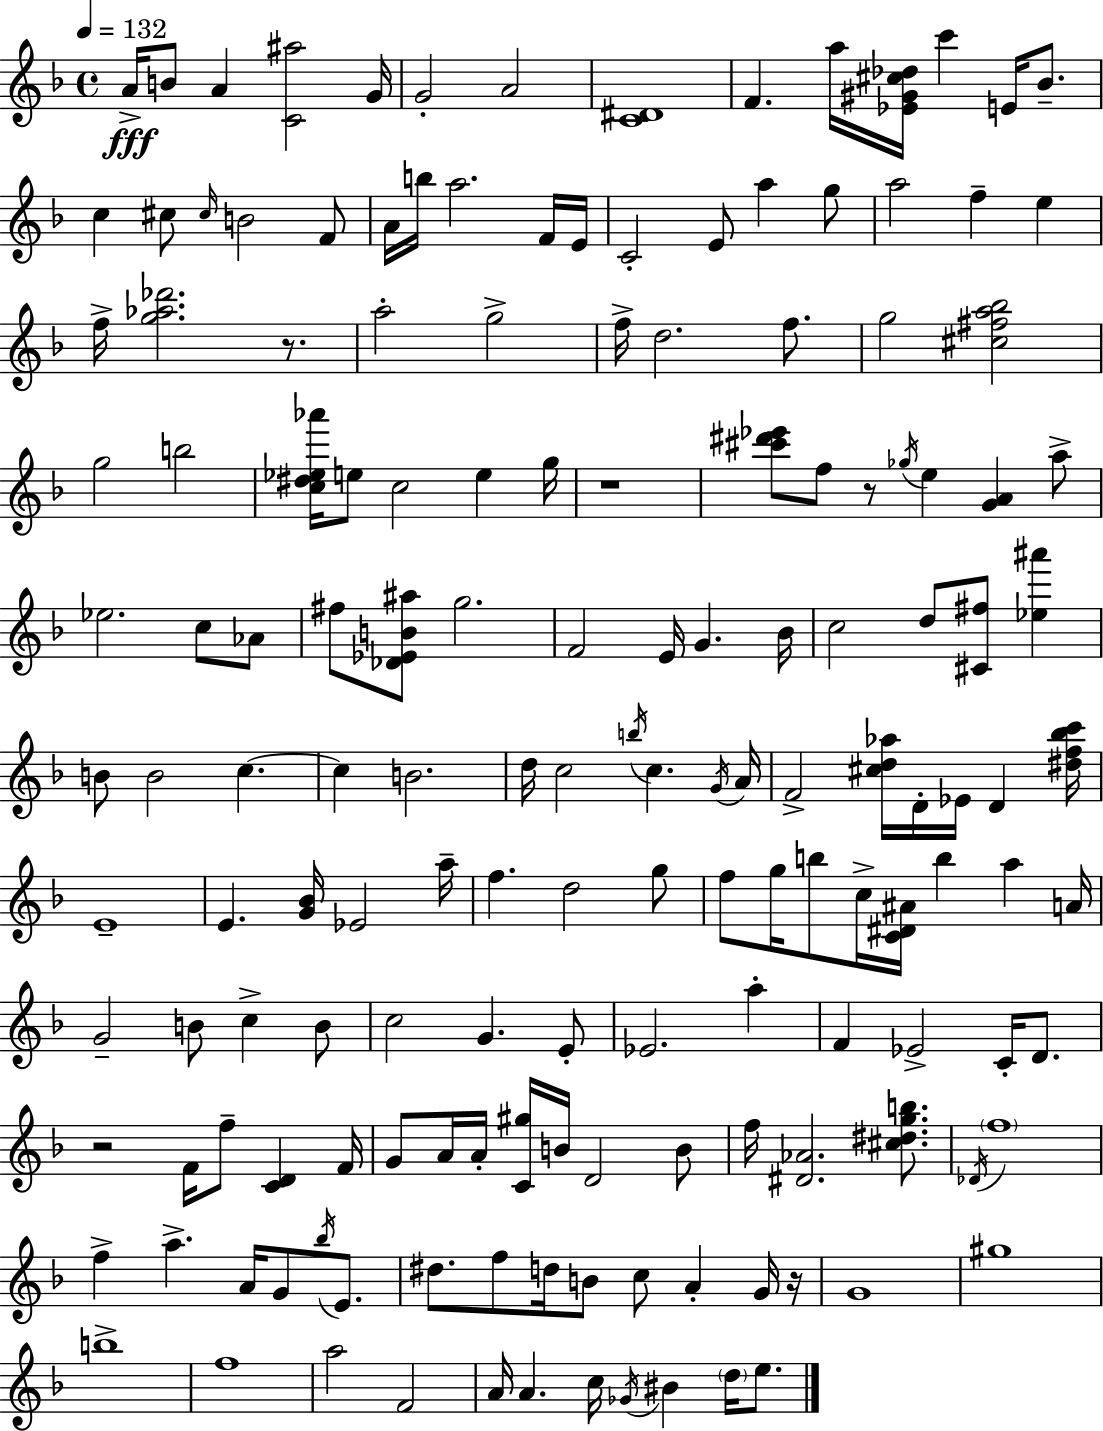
A4/s B4/e A4/q [C4,A#5]/h G4/s G4/h A4/h [C4,D#4]/w F4/q. A5/s [Eb4,G#4,C#5,Db5]/s C6/q E4/s Bb4/e. C5/q C#5/e {C#5/s} B4/h F4/e A4/s B5/s A5/h. F4/s E4/s C4/h E4/e A5/q G5/e A5/h F5/q E5/q F5/s [G5,Ab5,Db6]/h. R/e. A5/h G5/h F5/s D5/h. F5/e. G5/h [C#5,F#5,A5,Bb5]/h G5/h B5/h [C5,D#5,Eb5,Ab6]/s E5/e C5/h E5/q G5/s R/w [C#6,D#6,Eb6]/e F5/e R/e {Gb5/s} E5/q [G4,A4]/q A5/e Eb5/h. C5/e Ab4/e F#5/e [Db4,Eb4,B4,A#5]/e G5/h. F4/h E4/s G4/q. Bb4/s C5/h D5/e [C#4,F#5]/e [Eb5,A#6]/q B4/e B4/h C5/q. C5/q B4/h. D5/s C5/h {B5/s} C5/q. {G4/s} A4/s F4/h [C#5,D5,Ab5]/s D4/s Eb4/s D4/q [D#5,F5,Bb5,C6]/s E4/w E4/q. [G4,Bb4]/s Eb4/h A5/s F5/q. D5/h G5/e F5/e G5/s B5/e C5/s [C4,D#4,A#4]/s B5/q A5/q A4/s G4/h B4/e C5/q B4/e C5/h G4/q. E4/e Eb4/h. A5/q F4/q Eb4/h C4/s D4/e. R/h F4/s F5/e [C4,D4]/q F4/s G4/e A4/s A4/s [C4,G#5]/s B4/s D4/h B4/e F5/s [D#4,Ab4]/h. [C#5,D#5,G5,B5]/e. {Db4/s} F5/w F5/q A5/q. A4/s G4/e {Bb5/s} E4/e. D#5/e. F5/e D5/s B4/e C5/e A4/q G4/s R/s G4/w G#5/w B5/w F5/w A5/h F4/h A4/s A4/q. C5/s {Gb4/s} B#4/q D5/s E5/e.